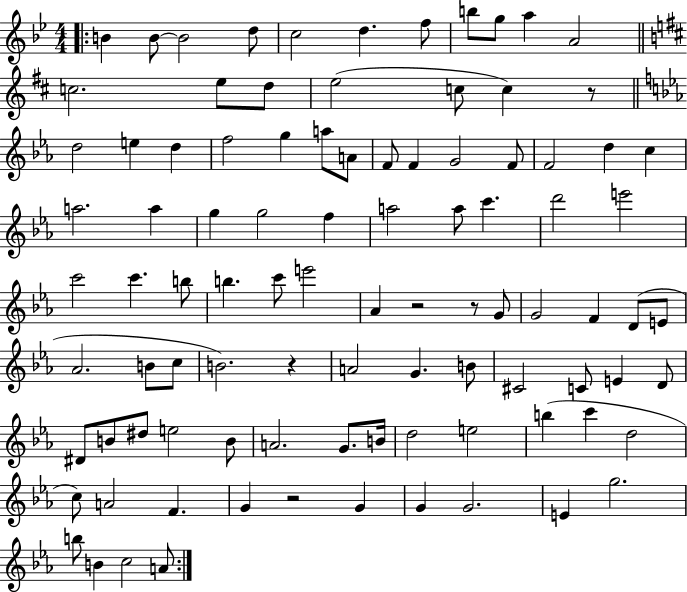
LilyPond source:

{
  \clef treble
  \numericTimeSignature
  \time 4/4
  \key bes \major
  \repeat volta 2 { \bar ".|:" b'4 b'8~ b'2 d''8 | c''2 d''4. f''8 | b''8 g''8 a''4 a'2 | \bar "||" \break \key b \minor c''2. e''8 d''8 | e''2( c''8 c''4) r8 | \bar "||" \break \key ees \major d''2 e''4 d''4 | f''2 g''4 a''8 a'8 | f'8 f'4 g'2 f'8 | f'2 d''4 c''4 | \break a''2. a''4 | g''4 g''2 f''4 | a''2 a''8 c'''4. | d'''2 e'''2 | \break c'''2 c'''4. b''8 | b''4. c'''8 e'''2 | aes'4 r2 r8 g'8 | g'2 f'4 d'8( e'8 | \break aes'2. b'8 c''8 | b'2.) r4 | a'2 g'4. b'8 | cis'2 c'8 e'4 d'8 | \break dis'8 b'8 dis''8 e''2 b'8 | a'2. g'8. b'16 | d''2 e''2 | b''4( c'''4 d''2 | \break c''8) a'2 f'4. | g'4 r2 g'4 | g'4 g'2. | e'4 g''2. | \break b''8 b'4 c''2 a'8 | }
}